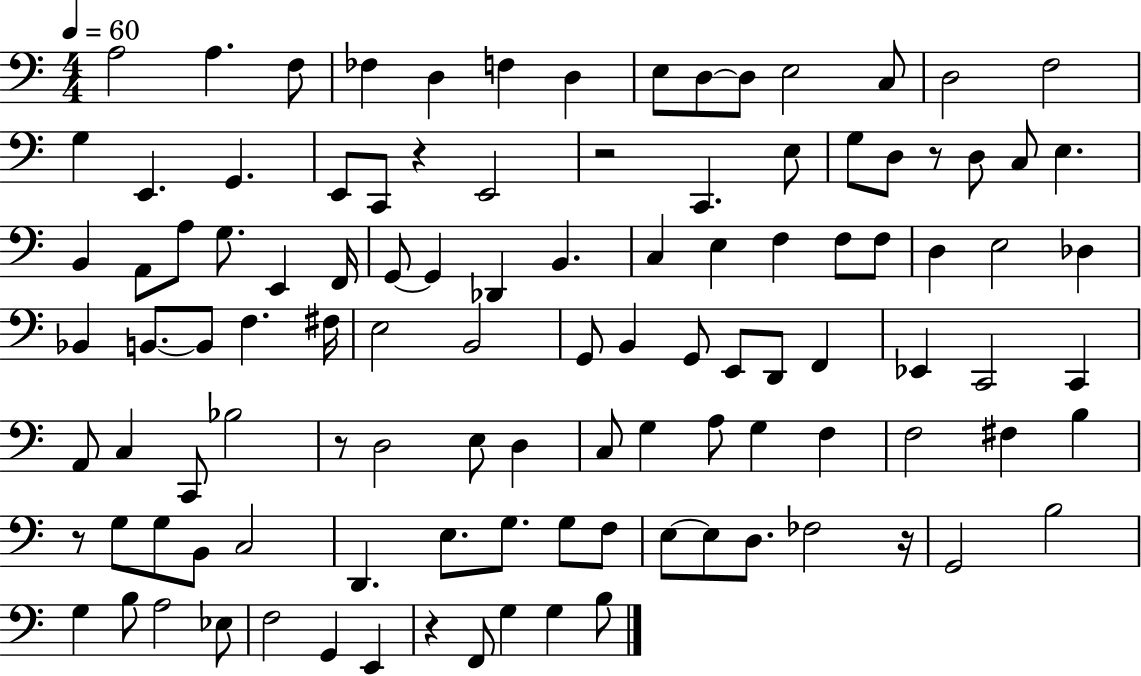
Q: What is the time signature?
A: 4/4